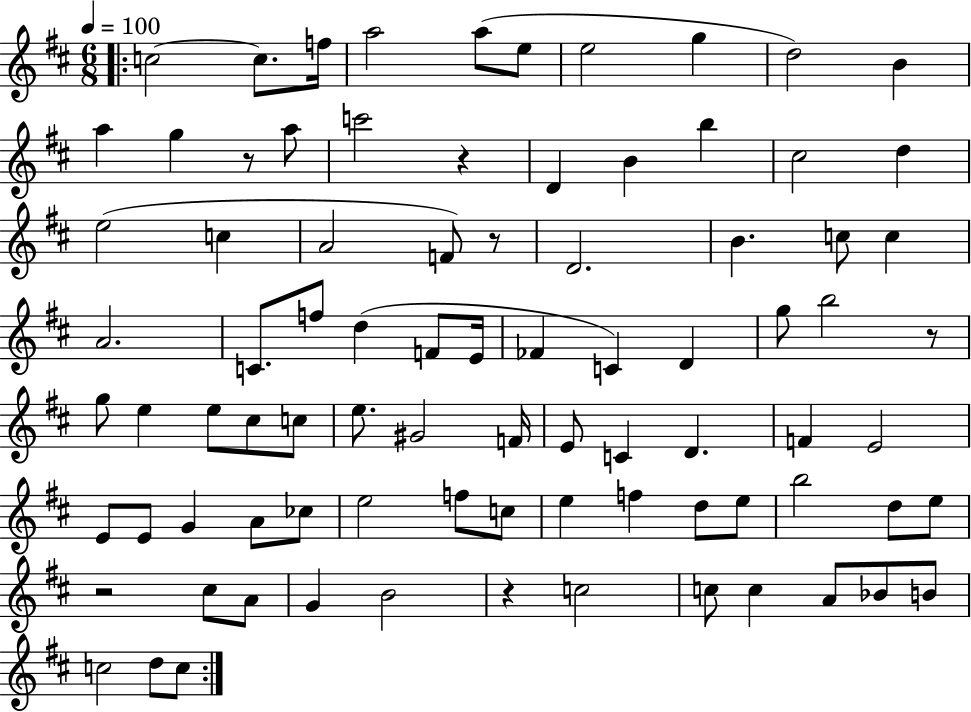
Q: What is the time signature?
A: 6/8